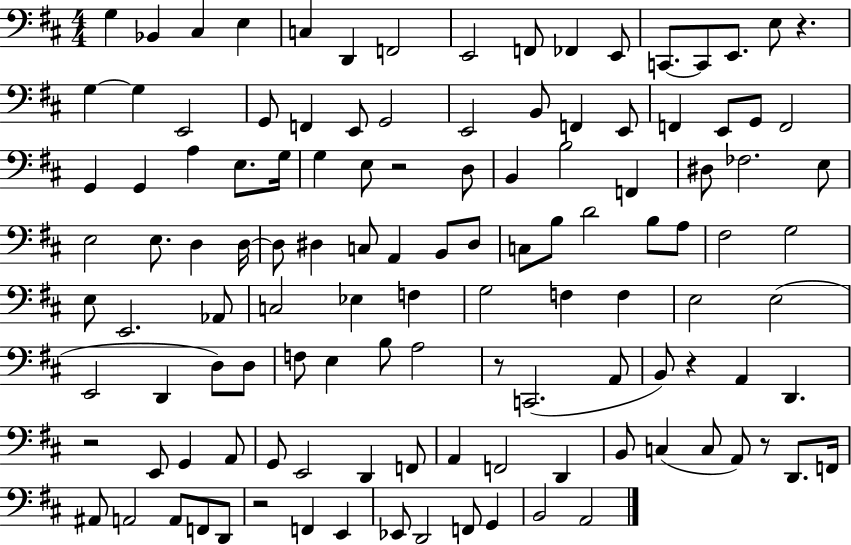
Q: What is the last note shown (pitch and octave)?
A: A2